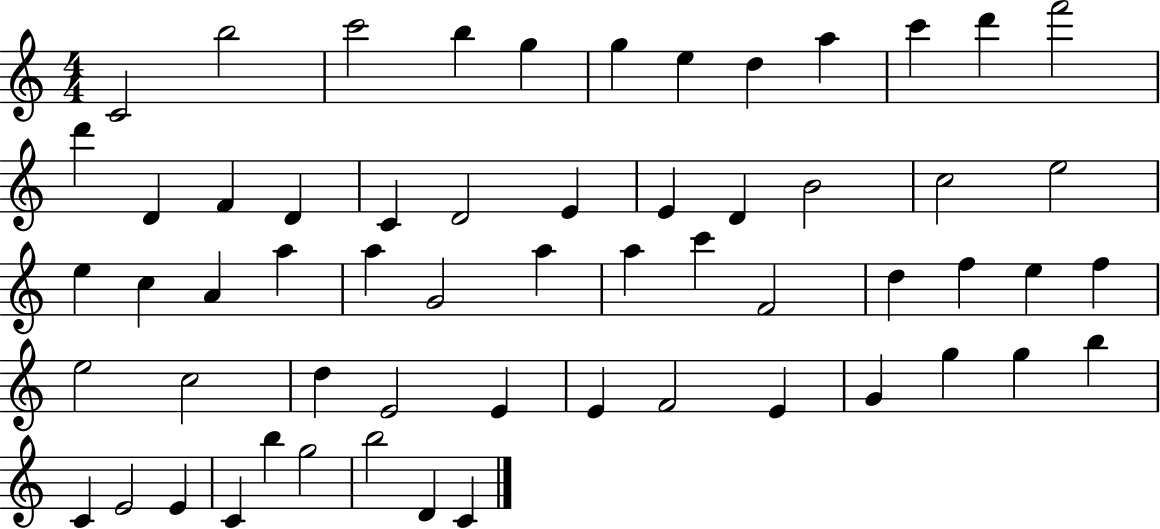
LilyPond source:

{
  \clef treble
  \numericTimeSignature
  \time 4/4
  \key c \major
  c'2 b''2 | c'''2 b''4 g''4 | g''4 e''4 d''4 a''4 | c'''4 d'''4 f'''2 | \break d'''4 d'4 f'4 d'4 | c'4 d'2 e'4 | e'4 d'4 b'2 | c''2 e''2 | \break e''4 c''4 a'4 a''4 | a''4 g'2 a''4 | a''4 c'''4 f'2 | d''4 f''4 e''4 f''4 | \break e''2 c''2 | d''4 e'2 e'4 | e'4 f'2 e'4 | g'4 g''4 g''4 b''4 | \break c'4 e'2 e'4 | c'4 b''4 g''2 | b''2 d'4 c'4 | \bar "|."
}